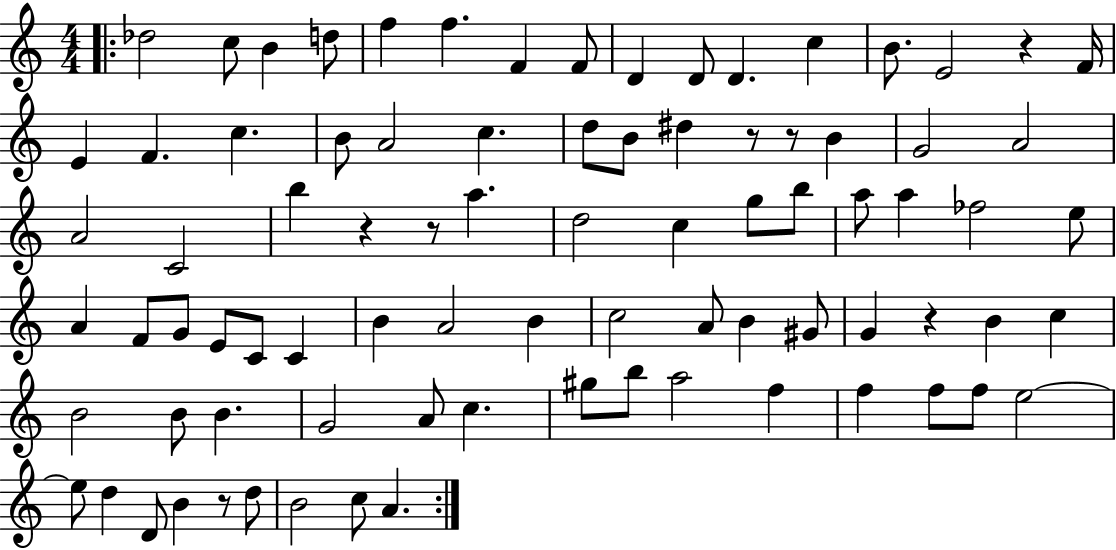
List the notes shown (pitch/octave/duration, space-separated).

Db5/h C5/e B4/q D5/e F5/q F5/q. F4/q F4/e D4/q D4/e D4/q. C5/q B4/e. E4/h R/q F4/s E4/q F4/q. C5/q. B4/e A4/h C5/q. D5/e B4/e D#5/q R/e R/e B4/q G4/h A4/h A4/h C4/h B5/q R/q R/e A5/q. D5/h C5/q G5/e B5/e A5/e A5/q Fb5/h E5/e A4/q F4/e G4/e E4/e C4/e C4/q B4/q A4/h B4/q C5/h A4/e B4/q G#4/e G4/q R/q B4/q C5/q B4/h B4/e B4/q. G4/h A4/e C5/q. G#5/e B5/e A5/h F5/q F5/q F5/e F5/e E5/h E5/e D5/q D4/e B4/q R/e D5/e B4/h C5/e A4/q.